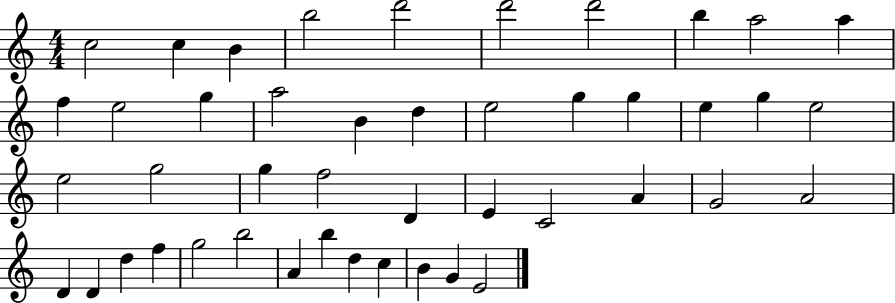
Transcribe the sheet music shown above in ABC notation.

X:1
T:
M:4/4
L:1/8
K:C
c4 c2 B2 | b4 d'4 | d'4 d'4 | b2 a4 a2 |
f2 e4 g2 | a4 B2 d2 | e4 g2 g2 | e2 g2 e4 |
e4 g4 | g2 f4 D2 | E2 C4 A2 | G4 A4 |
D2 D2 d2 f2 | g4 b4 | A2 b2 d2 c2 | B2 G2 E4 |]